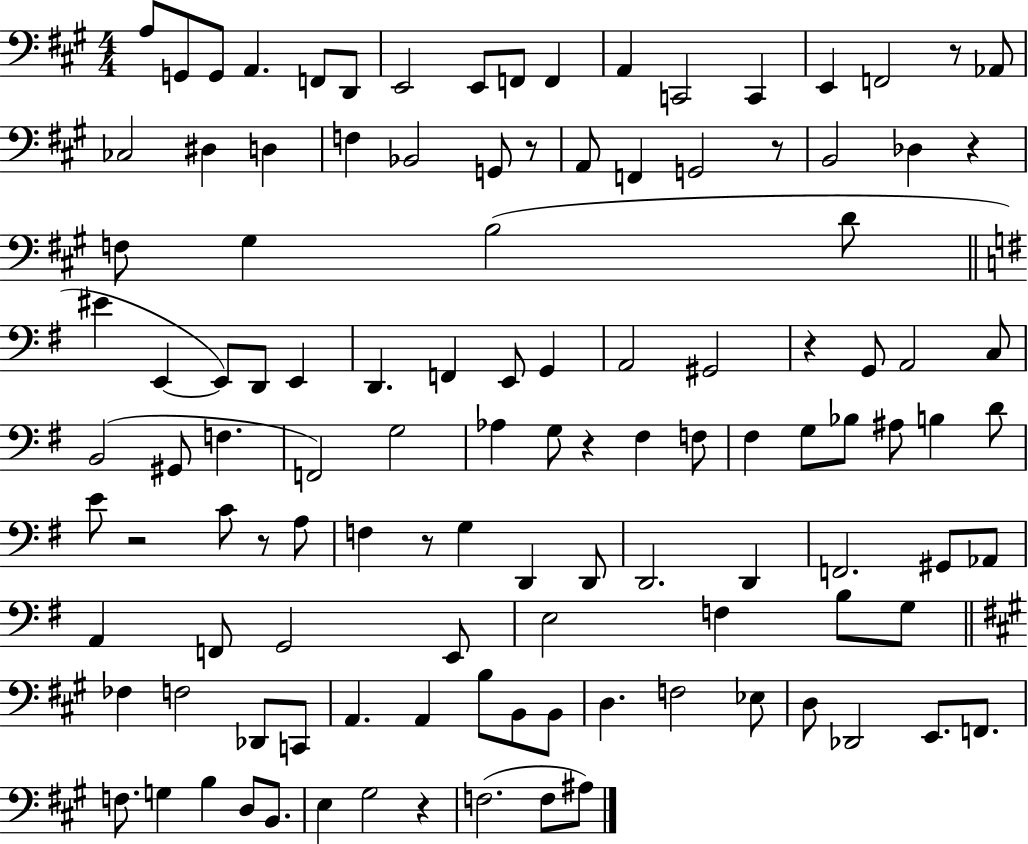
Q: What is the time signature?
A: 4/4